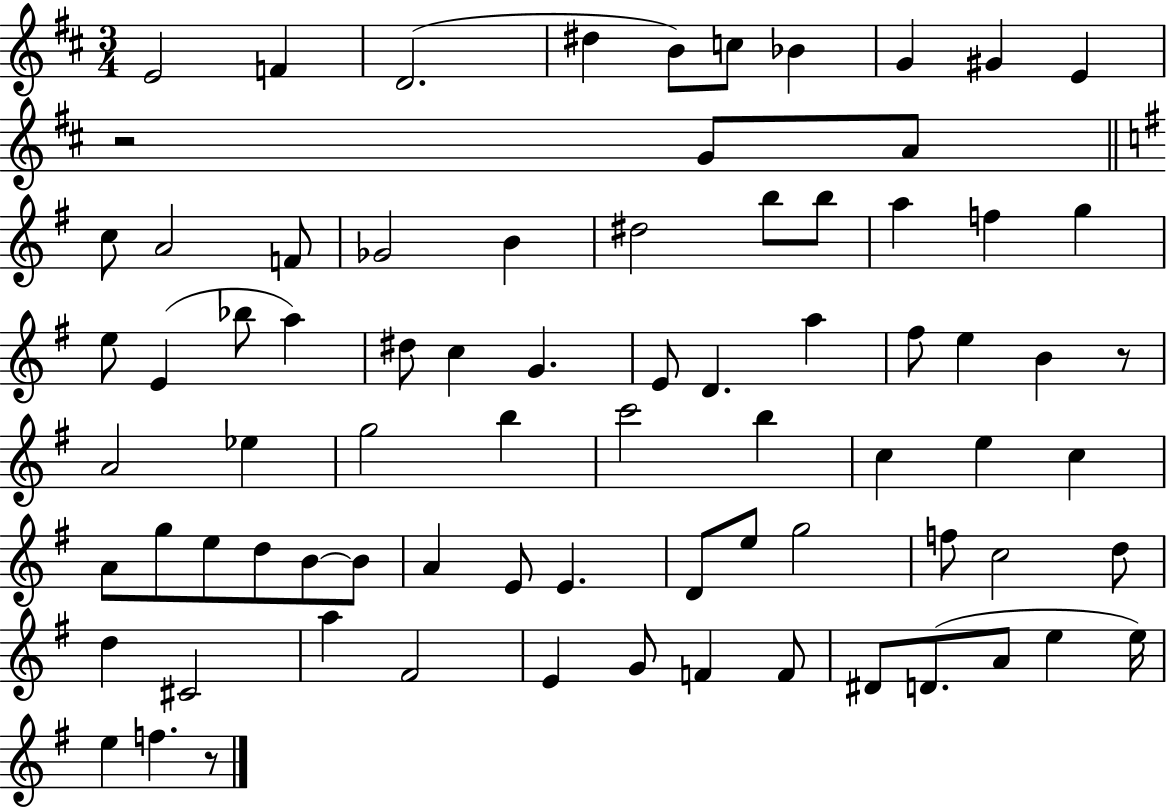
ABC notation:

X:1
T:
M:3/4
L:1/8
K:D
E4 =F2 | (D6 | ^d2 B) =c _B2 | G2 ^G2 E2 |
z4 G A ||
K:Em
c A4 =F | _G4 B2 | ^d4 b b | a2 =f2 g2 |
e (E2 _b a2) | ^d c2 G3 | E D3 a2 | f e2 B2 z |
A4 _e2 | g4 b2 | c'4 b2 | c2 e2 c2 |
A g e d B- B | A2 E E3 | D e g4 | =f c4 d |
d2 ^C4 | a2 F4 | E2 G =F2 =F | ^D (=D3/2 A e2 e/2) |
e2 =f3 z |]